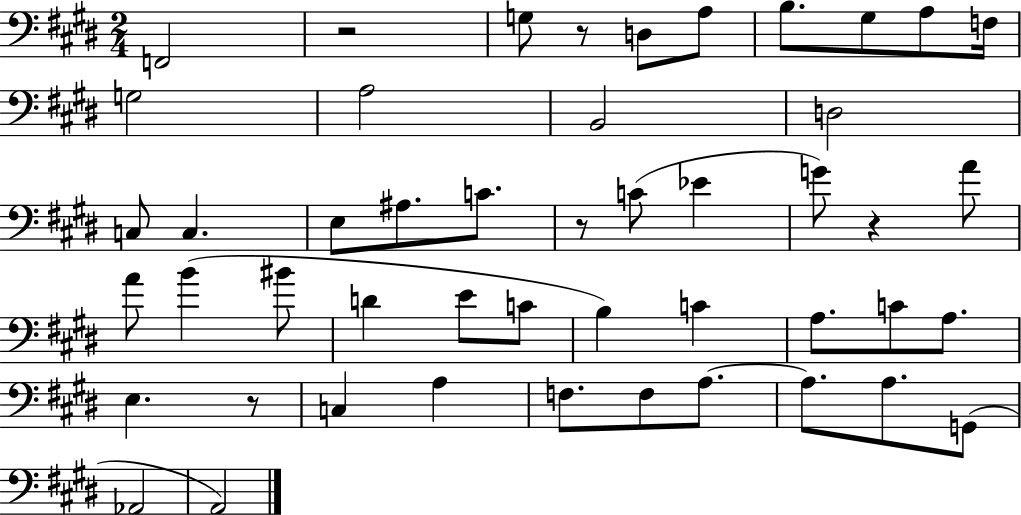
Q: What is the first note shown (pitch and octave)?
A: F2